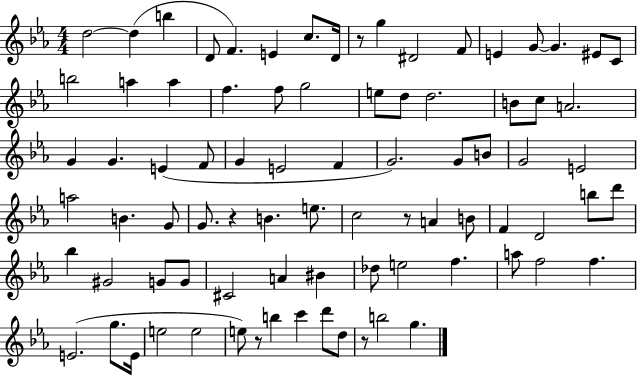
{
  \clef treble
  \numericTimeSignature
  \time 4/4
  \key ees \major
  d''2~ d''4( b''4 | d'8 f'4.) e'4 c''8. d'16 | r8 g''4 dis'2 f'8 | e'4 g'8~ g'4. eis'8 c'8 | \break b''2 a''4 a''4 | f''4. f''8 g''2 | e''8 d''8 d''2. | b'8 c''8 a'2. | \break g'4 g'4. e'4( f'8 | g'4 e'2 f'4 | g'2.) g'8 b'8 | g'2 e'2 | \break a''2 b'4. g'8 | g'8. r4 b'4. e''8. | c''2 r8 a'4 b'8 | f'4 d'2 b''8 d'''8 | \break bes''4 gis'2 g'8 g'8 | cis'2 a'4 bis'4 | des''8 e''2 f''4. | a''8 f''2 f''4. | \break e'2.( g''8. e'16 | e''2 e''2 | e''8) r8 b''4 c'''4 d'''8 d''8 | r8 b''2 g''4. | \break \bar "|."
}